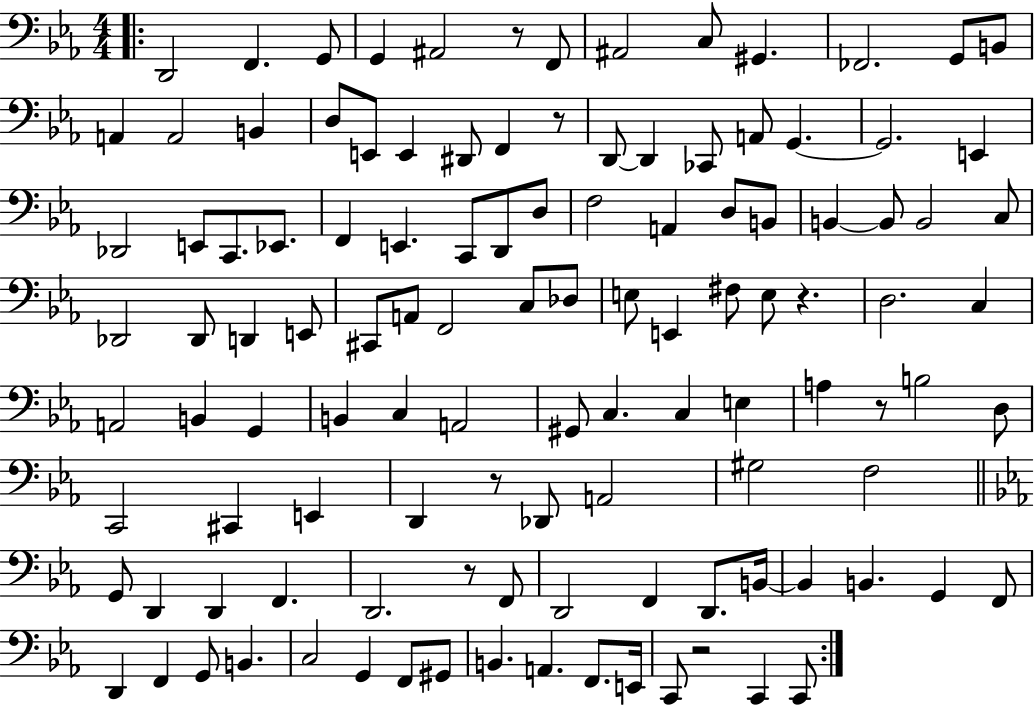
D2/h F2/q. G2/e G2/q A#2/h R/e F2/e A#2/h C3/e G#2/q. Fb2/h. G2/e B2/e A2/q A2/h B2/q D3/e E2/e E2/q D#2/e F2/q R/e D2/e D2/q Cb2/e A2/e G2/q. G2/h. E2/q Db2/h E2/e C2/e. Eb2/e. F2/q E2/q. C2/e D2/e D3/e F3/h A2/q D3/e B2/e B2/q B2/e B2/h C3/e Db2/h Db2/e D2/q E2/e C#2/e A2/e F2/h C3/e Db3/e E3/e E2/q F#3/e E3/e R/q. D3/h. C3/q A2/h B2/q G2/q B2/q C3/q A2/h G#2/e C3/q. C3/q E3/q A3/q R/e B3/h D3/e C2/h C#2/q E2/q D2/q R/e Db2/e A2/h G#3/h F3/h G2/e D2/q D2/q F2/q. D2/h. R/e F2/e D2/h F2/q D2/e. B2/s B2/q B2/q. G2/q F2/e D2/q F2/q G2/e B2/q. C3/h G2/q F2/e G#2/e B2/q. A2/q. F2/e. E2/s C2/e R/h C2/q C2/e